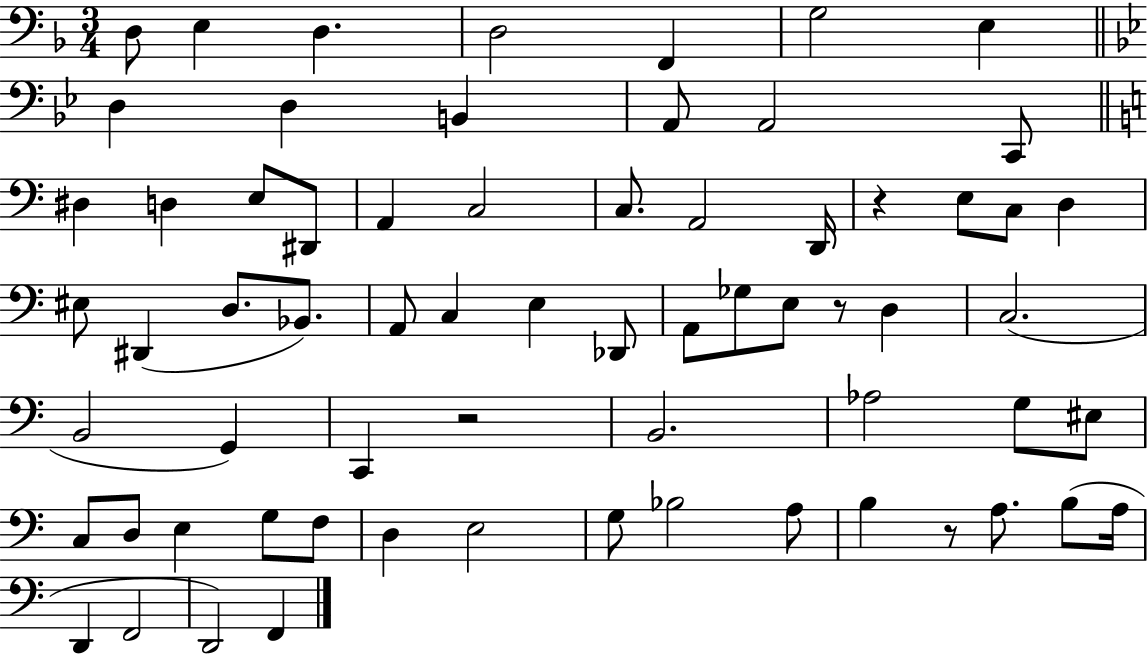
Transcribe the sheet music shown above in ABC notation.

X:1
T:
M:3/4
L:1/8
K:F clef=bass
D, E,2 D,3 | D,4 F,,2 | G,4 E,2 ||
K:Bb clef=bass
D,2 D,2 =B,,2 | A,, A,,4 C,, ||
K:C clef=bass
^D,2 =D,2 E, ^D,, | A,,2 C,4 | C,3/2 A,,4 D,,/2 | z2 E, C, D,2 |
^E, (^D,,2 =D,3/2 _B,,3/2) | A,, C,2 E,2 _D,, | A,, _G, E, z D,2 | (C,6 |
B,,4 G,,2) | C,,2 z4 | B,,6 | _A,4 G, ^E, |
C, D, E,2 G, F, | D,2 E,4 | G, _B,4 A, | B,2 z A,3/2 (B, A,/2 |
D,,2 F,,4 | D,,4) F,,2 |]